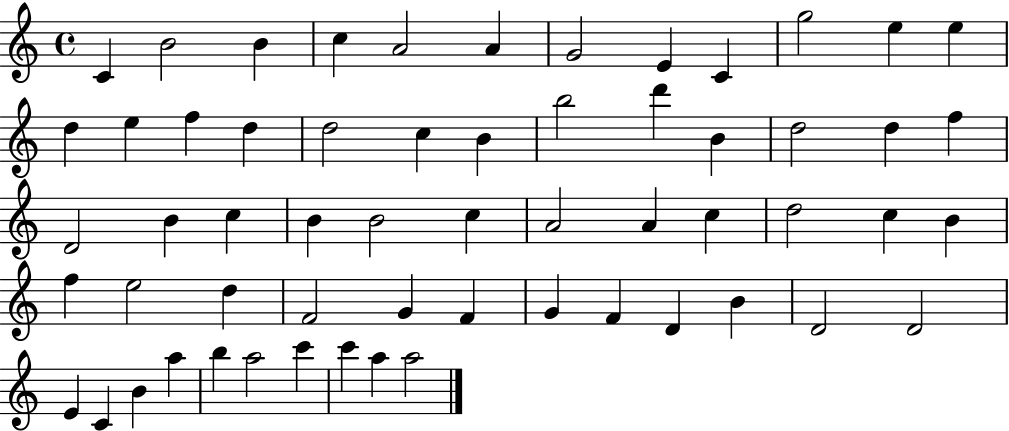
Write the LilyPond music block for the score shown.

{
  \clef treble
  \time 4/4
  \defaultTimeSignature
  \key c \major
  c'4 b'2 b'4 | c''4 a'2 a'4 | g'2 e'4 c'4 | g''2 e''4 e''4 | \break d''4 e''4 f''4 d''4 | d''2 c''4 b'4 | b''2 d'''4 b'4 | d''2 d''4 f''4 | \break d'2 b'4 c''4 | b'4 b'2 c''4 | a'2 a'4 c''4 | d''2 c''4 b'4 | \break f''4 e''2 d''4 | f'2 g'4 f'4 | g'4 f'4 d'4 b'4 | d'2 d'2 | \break e'4 c'4 b'4 a''4 | b''4 a''2 c'''4 | c'''4 a''4 a''2 | \bar "|."
}